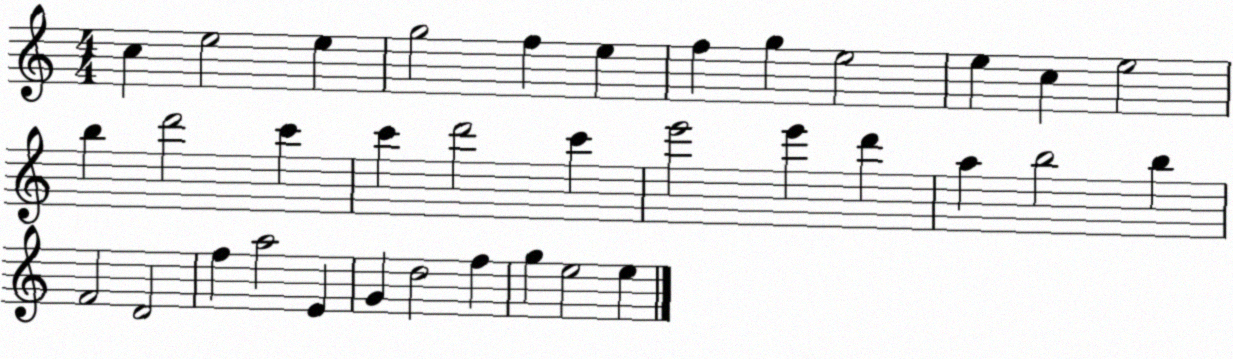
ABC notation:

X:1
T:
M:4/4
L:1/8
K:C
c2 e4 e2 | g4 f2 e2 | f2 g2 e4 | e2 c2 e4 |
b2 d'4 c'2 | c'2 d'4 c'2 | e'4 e'2 d'2 | a2 b4 b2 |
F4 D4 | f2 a4 E2 | G2 d4 f2 | g2 e4 e2 |]